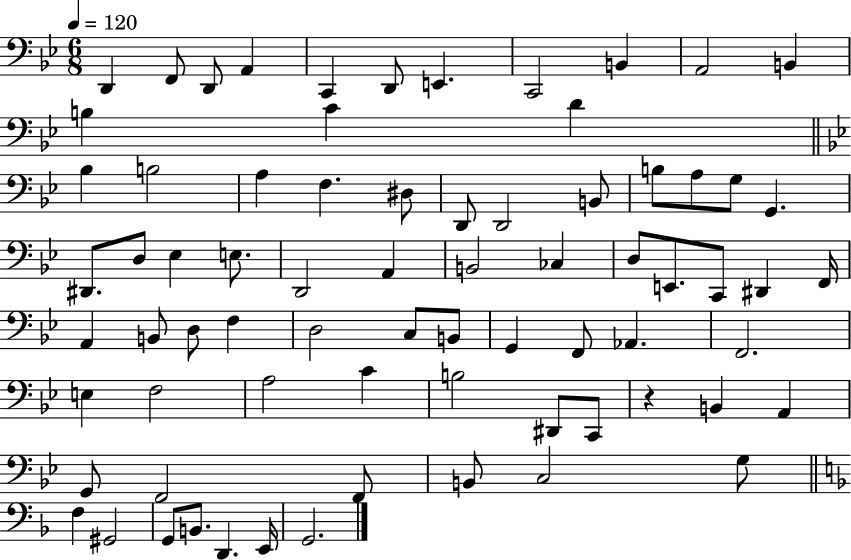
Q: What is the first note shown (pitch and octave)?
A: D2